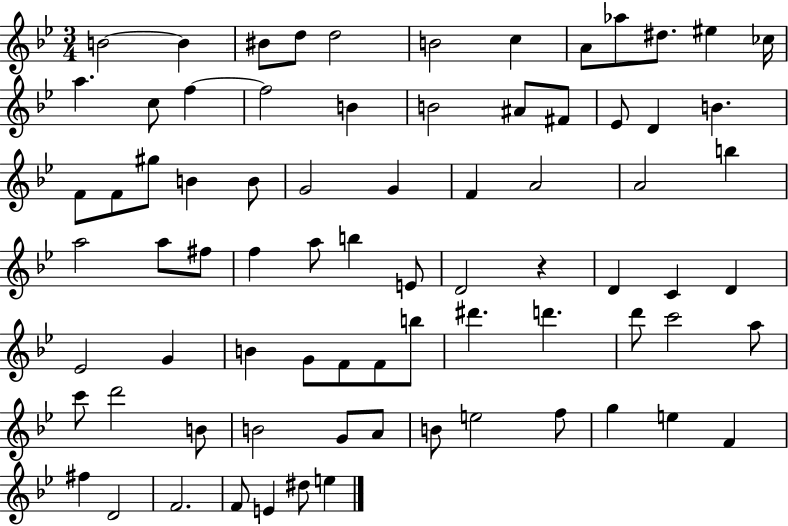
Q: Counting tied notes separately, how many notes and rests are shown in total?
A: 77